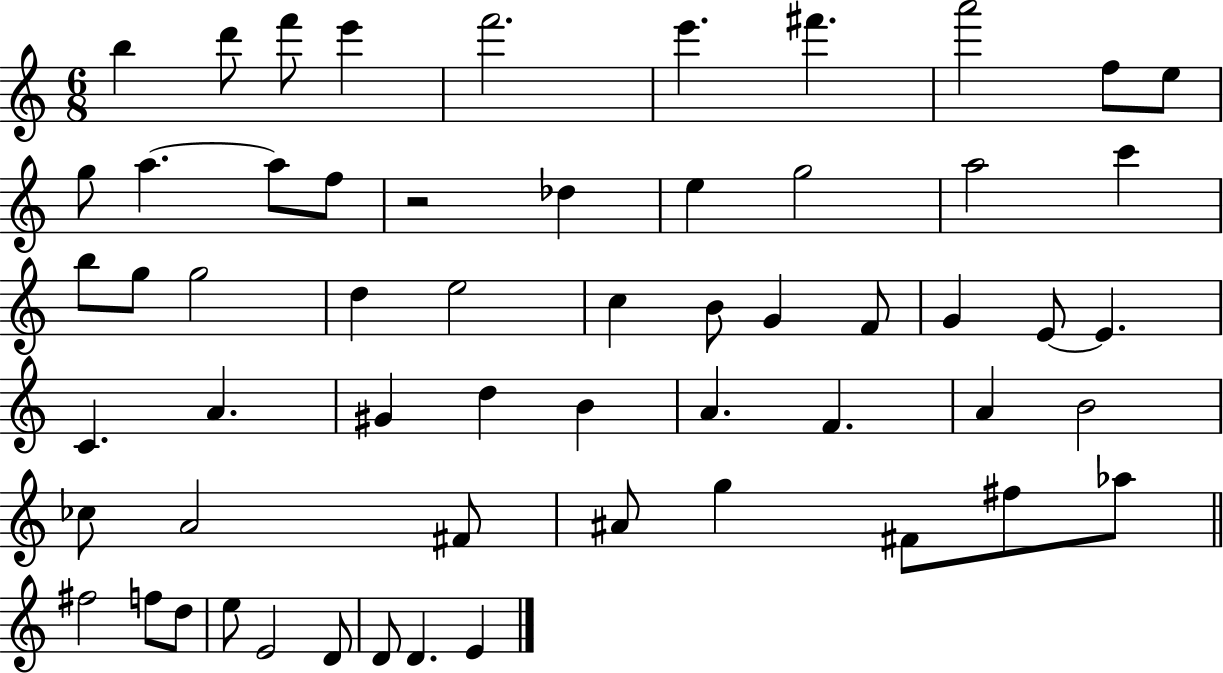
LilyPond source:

{
  \clef treble
  \numericTimeSignature
  \time 6/8
  \key c \major
  b''4 d'''8 f'''8 e'''4 | f'''2. | e'''4. fis'''4. | a'''2 f''8 e''8 | \break g''8 a''4.~ a''8 f''8 | r2 des''4 | e''4 g''2 | a''2 c'''4 | \break b''8 g''8 g''2 | d''4 e''2 | c''4 b'8 g'4 f'8 | g'4 e'8~ e'4. | \break c'4. a'4. | gis'4 d''4 b'4 | a'4. f'4. | a'4 b'2 | \break ces''8 a'2 fis'8 | ais'8 g''4 fis'8 fis''8 aes''8 | \bar "||" \break \key c \major fis''2 f''8 d''8 | e''8 e'2 d'8 | d'8 d'4. e'4 | \bar "|."
}